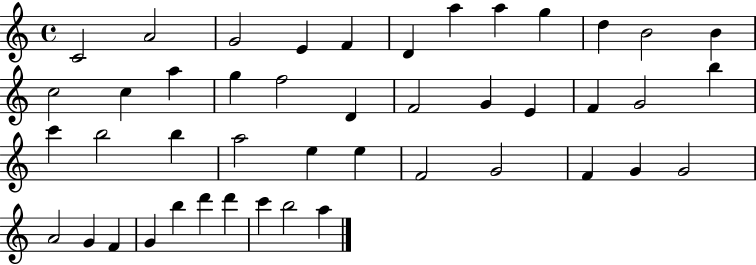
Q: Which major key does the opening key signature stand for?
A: C major